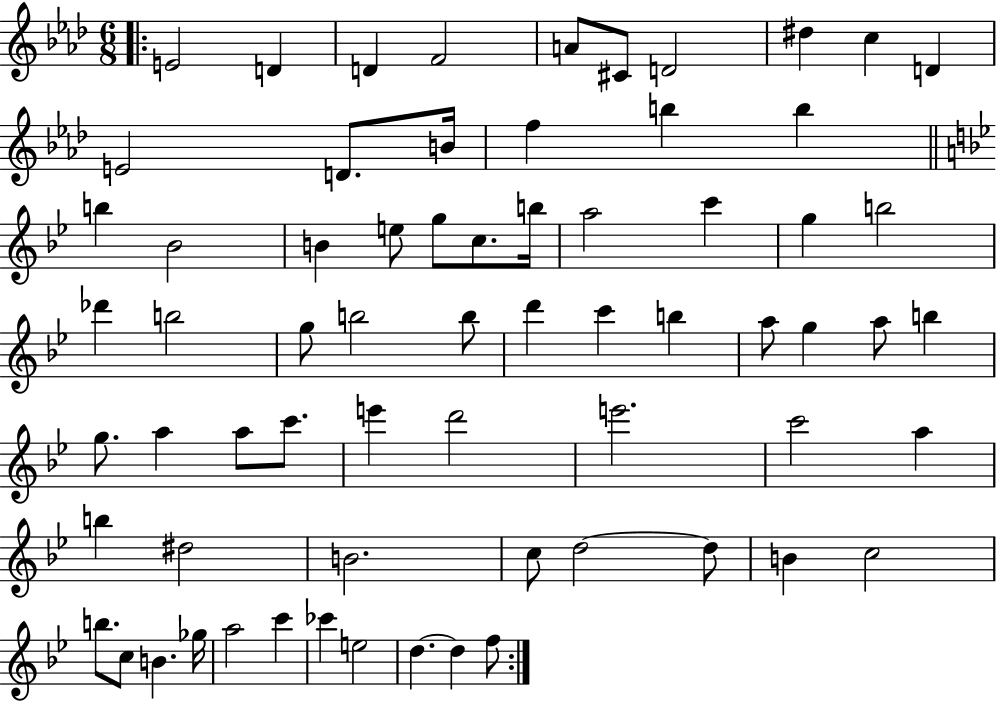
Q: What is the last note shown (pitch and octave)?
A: F5